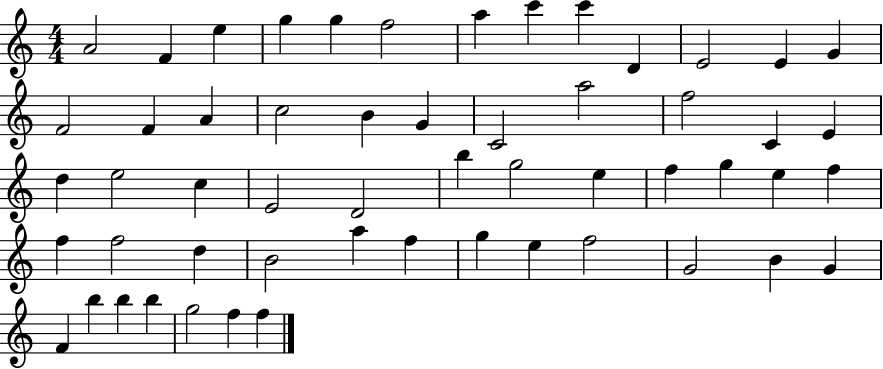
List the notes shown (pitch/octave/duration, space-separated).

A4/h F4/q E5/q G5/q G5/q F5/h A5/q C6/q C6/q D4/q E4/h E4/q G4/q F4/h F4/q A4/q C5/h B4/q G4/q C4/h A5/h F5/h C4/q E4/q D5/q E5/h C5/q E4/h D4/h B5/q G5/h E5/q F5/q G5/q E5/q F5/q F5/q F5/h D5/q B4/h A5/q F5/q G5/q E5/q F5/h G4/h B4/q G4/q F4/q B5/q B5/q B5/q G5/h F5/q F5/q